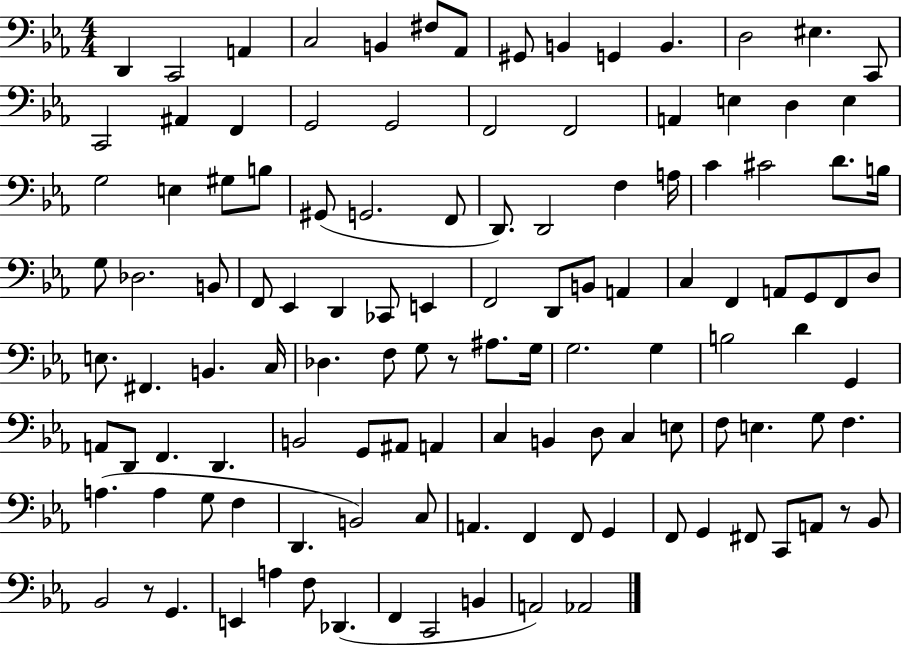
D2/q C2/h A2/q C3/h B2/q F#3/e Ab2/e G#2/e B2/q G2/q B2/q. D3/h E#3/q. C2/e C2/h A#2/q F2/q G2/h G2/h F2/h F2/h A2/q E3/q D3/q E3/q G3/h E3/q G#3/e B3/e G#2/e G2/h. F2/e D2/e. D2/h F3/q A3/s C4/q C#4/h D4/e. B3/s G3/e Db3/h. B2/e F2/e Eb2/q D2/q Cb2/e E2/q F2/h D2/e B2/e A2/q C3/q F2/q A2/e G2/e F2/e D3/e E3/e. F#2/q. B2/q. C3/s Db3/q. F3/e G3/e R/e A#3/e. G3/s G3/h. G3/q B3/h D4/q G2/q A2/e D2/e F2/q. D2/q. B2/h G2/e A#2/e A2/q C3/q B2/q D3/e C3/q E3/e F3/e E3/q. G3/e F3/q. A3/q. A3/q G3/e F3/q D2/q. B2/h C3/e A2/q. F2/q F2/e G2/q F2/e G2/q F#2/e C2/e A2/e R/e Bb2/e Bb2/h R/e G2/q. E2/q A3/q F3/e Db2/q. F2/q C2/h B2/q A2/h Ab2/h